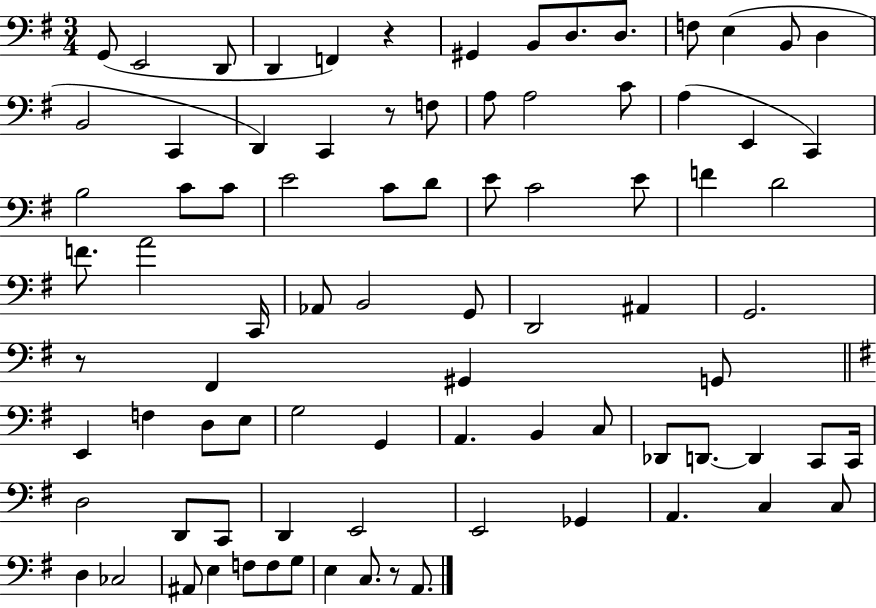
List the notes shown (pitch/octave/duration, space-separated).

G2/e E2/h D2/e D2/q F2/q R/q G#2/q B2/e D3/e. D3/e. F3/e E3/q B2/e D3/q B2/h C2/q D2/q C2/q R/e F3/e A3/e A3/h C4/e A3/q E2/q C2/q B3/h C4/e C4/e E4/h C4/e D4/e E4/e C4/h E4/e F4/q D4/h F4/e. A4/h C2/s Ab2/e B2/h G2/e D2/h A#2/q G2/h. R/e F#2/q G#2/q G2/e E2/q F3/q D3/e E3/e G3/h G2/q A2/q. B2/q C3/e Db2/e D2/e. D2/q C2/e C2/s D3/h D2/e C2/e D2/q E2/h E2/h Gb2/q A2/q. C3/q C3/e D3/q Cb3/h A#2/e E3/q F3/e F3/e G3/e E3/q C3/e. R/e A2/e.